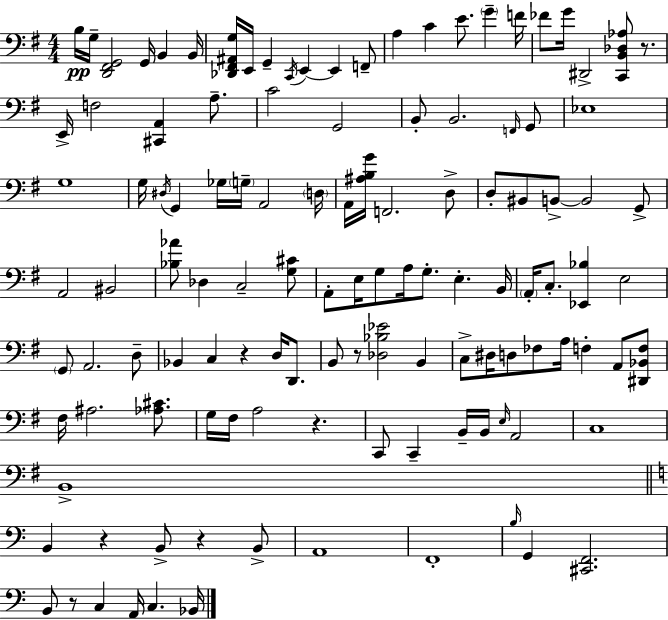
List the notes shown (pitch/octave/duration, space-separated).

B3/s G3/s [D2,F#2,G2]/h G2/s B2/q B2/s [Db2,F#2,A#2,G3]/s E2/s G2/q {C2/s} E2/q E2/q F2/e A3/q C4/q E4/e. G4/q F4/s Fb4/e G4/s D#2/h [C2,B2,Db3,Ab3]/e R/e. E2/s F3/h [C#2,A2]/q A3/e. C4/h G2/h B2/e B2/h. {F2/s} G2/e Eb3/w G3/w G3/s {D#3/s} G2/q Gb3/s G3/s A2/h D3/s A2/s [A#3,B3,G4]/s F2/h. D3/e D3/e B#2/e B2/e B2/h G2/e A2/h B#2/h [Bb3,Ab4]/e Db3/q C3/h [G3,C#4]/e A2/e E3/s G3/e A3/s G3/e. E3/q. B2/s A2/s C3/e. [Eb2,Bb3]/q E3/h G2/e A2/h. D3/e Bb2/q C3/q R/q D3/s D2/e. B2/e R/e [Db3,Bb3,Eb4]/h B2/q C3/e D#3/s D3/e Fb3/e A3/s F3/q A2/e [D#2,Bb2,F3]/e F#3/s A#3/h. [Ab3,C#4]/e. G3/s F#3/s A3/h R/q. C2/e C2/q B2/s B2/s {E3/s} A2/h C3/w B2/w B2/q R/q B2/e R/q B2/e A2/w F2/w {B3/s} G2/q [C#2,F2]/h. B2/e R/e C3/q A2/s C3/q. Bb2/s